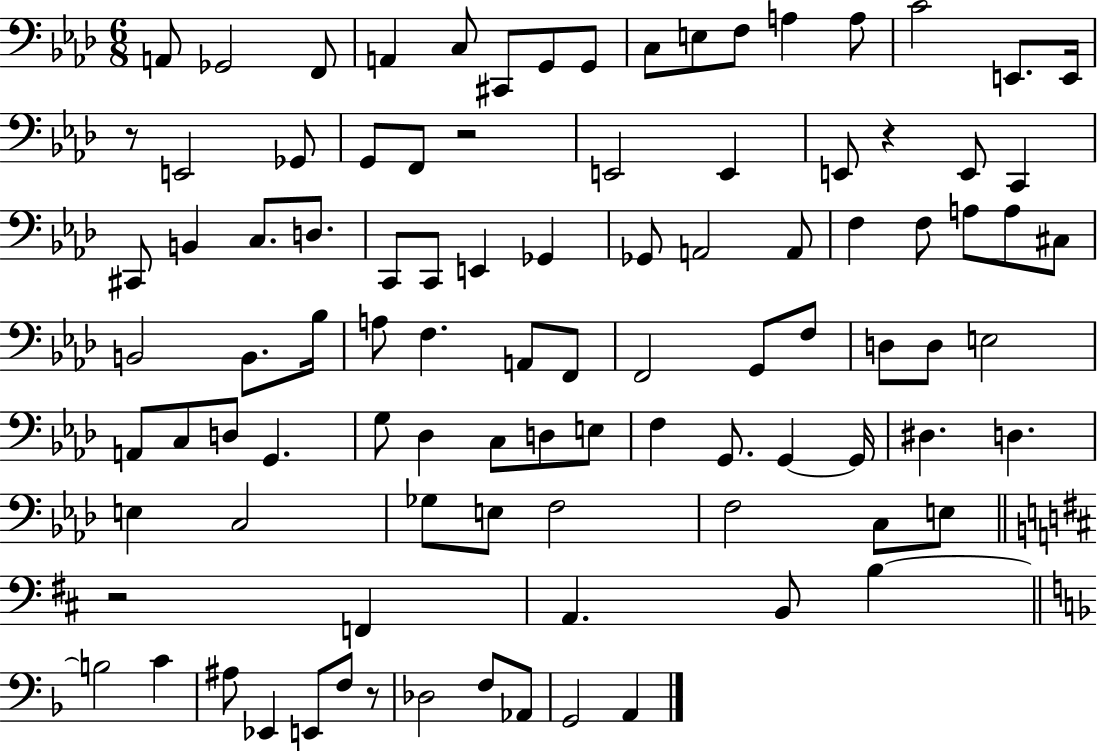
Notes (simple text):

A2/e Gb2/h F2/e A2/q C3/e C#2/e G2/e G2/e C3/e E3/e F3/e A3/q A3/e C4/h E2/e. E2/s R/e E2/h Gb2/e G2/e F2/e R/h E2/h E2/q E2/e R/q E2/e C2/q C#2/e B2/q C3/e. D3/e. C2/e C2/e E2/q Gb2/q Gb2/e A2/h A2/e F3/q F3/e A3/e A3/e C#3/e B2/h B2/e. Bb3/s A3/e F3/q. A2/e F2/e F2/h G2/e F3/e D3/e D3/e E3/h A2/e C3/e D3/e G2/q. G3/e Db3/q C3/e D3/e E3/e F3/q G2/e. G2/q G2/s D#3/q. D3/q. E3/q C3/h Gb3/e E3/e F3/h F3/h C3/e E3/e R/h F2/q A2/q. B2/e B3/q B3/h C4/q A#3/e Eb2/q E2/e F3/e R/e Db3/h F3/e Ab2/e G2/h A2/q